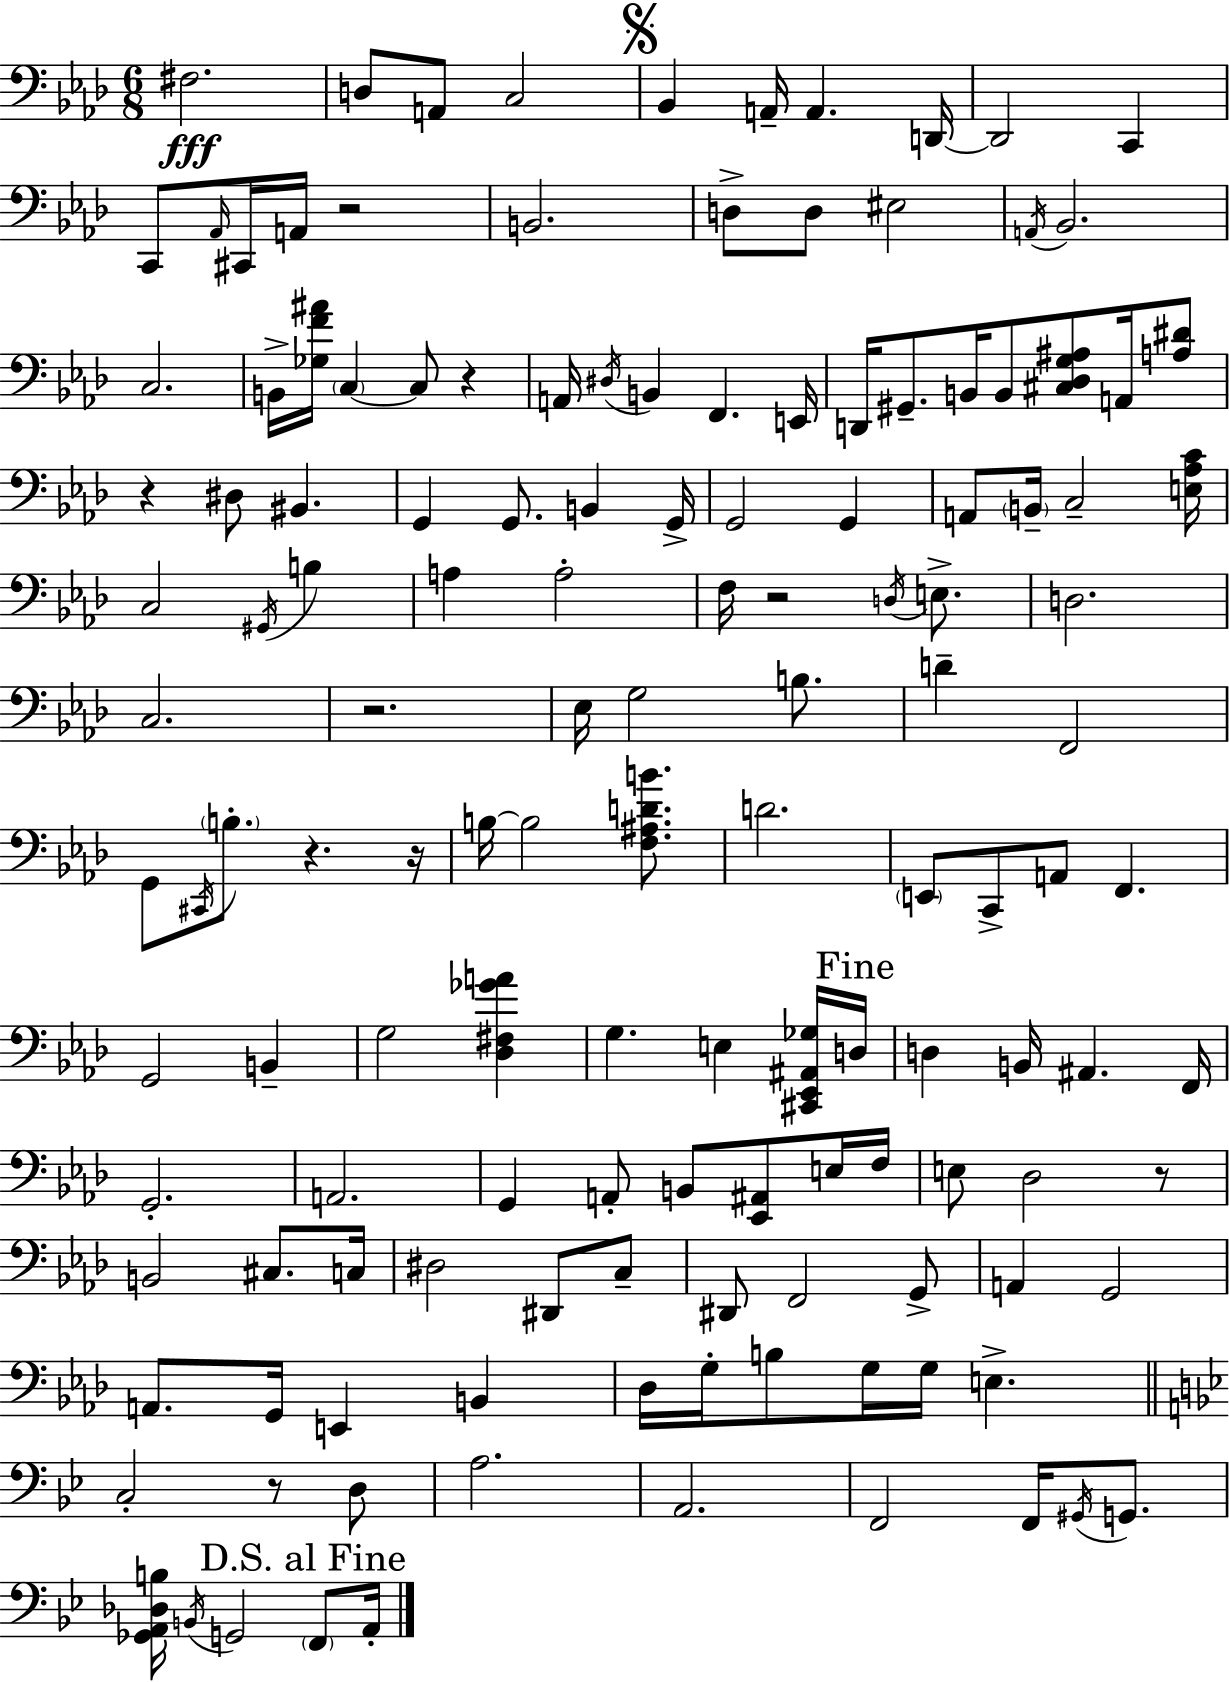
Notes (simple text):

F#3/h. D3/e A2/e C3/h Bb2/q A2/s A2/q. D2/s D2/h C2/q C2/e {Ab2/s} C#2/s A2/s R/h B2/h. D3/e D3/e E#3/h {A2/s} Bb2/h. C3/h. B2/s [Gb3,F4,A#4]/s C3/q C3/e R/q A2/s {D#3/s} B2/q F2/q. E2/s D2/s G#2/e. B2/s B2/e [C#3,Db3,G3,A#3]/e A2/s [A3,D#4]/e R/q D#3/e B#2/q. G2/q G2/e. B2/q G2/s G2/h G2/q A2/e B2/s C3/h [E3,Ab3,C4]/s C3/h {G#2/s} B3/q A3/q A3/h F3/s R/h {D3/s} E3/e. D3/h. C3/h. R/h. Eb3/s G3/h B3/e. D4/q F2/h G2/e {C#2/s} B3/e. R/q. R/s B3/s B3/h [F3,A#3,D4,B4]/e. D4/h. E2/e C2/e A2/e F2/q. G2/h B2/q G3/h [Db3,F#3,Gb4,A4]/q G3/q. E3/q [C#2,Eb2,A#2,Gb3]/s D3/s D3/q B2/s A#2/q. F2/s G2/h. A2/h. G2/q A2/e B2/e [Eb2,A#2]/e E3/s F3/s E3/e Db3/h R/e B2/h C#3/e. C3/s D#3/h D#2/e C3/e D#2/e F2/h G2/e A2/q G2/h A2/e. G2/s E2/q B2/q Db3/s G3/s B3/e G3/s G3/s E3/q. C3/h R/e D3/e A3/h. A2/h. F2/h F2/s {G#2/s} G2/e. [Gb2,A2,Db3,B3]/s {B2/s} G2/h F2/e A2/s